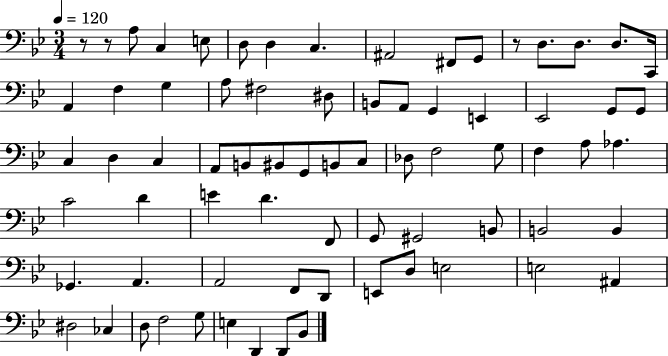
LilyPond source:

{
  \clef bass
  \numericTimeSignature
  \time 3/4
  \key bes \major
  \tempo 4 = 120
  r8 r8 a8 c4 e8 | d8 d4 c4. | ais,2 fis,8 g,8 | r8 d8. d8. d8. c,16 | \break a,4 f4 g4 | a8 fis2 dis8 | b,8 a,8 g,4 e,4 | ees,2 g,8 g,8 | \break c4 d4 c4 | a,8 b,8 bis,8 g,8 b,8 c8 | des8 f2 g8 | f4 a8 aes4. | \break c'2 d'4 | e'4 d'4. f,8 | g,8 gis,2 b,8 | b,2 b,4 | \break ges,4. a,4. | a,2 f,8 d,8 | e,8 d8 e2 | e2 ais,4 | \break dis2 ces4 | d8 f2 g8 | e4 d,4 d,8 bes,8 | \bar "|."
}